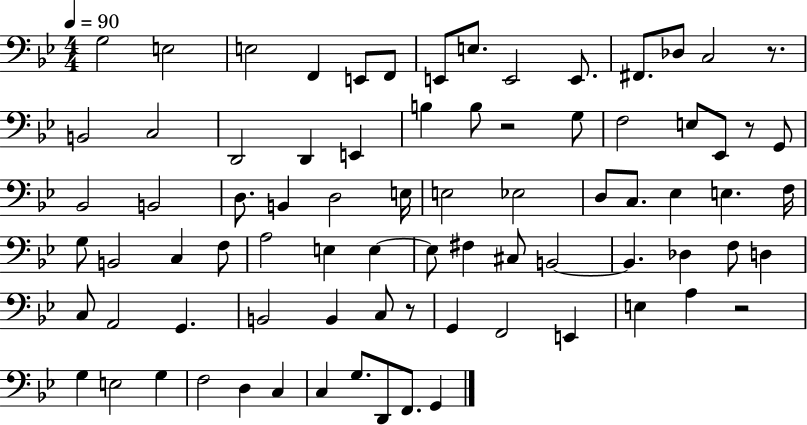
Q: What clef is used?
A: bass